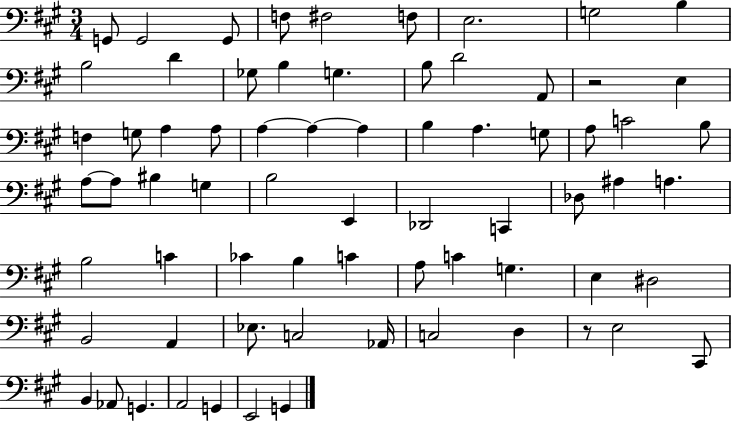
X:1
T:
M:3/4
L:1/8
K:A clef=bass
=G,, =G,,4 =G,, | =F, ^F,4 =F, | E,6 | =G,4 B,2 |
B,4 D2 | _G, B,2 =G,3 | B, D4 A,, | z4 E,2 |
=F,2 =G, A,2 A, | A,2- A,2- A,2 | B,2 A,3 =G, | A, =C4 B, |
A,- A, ^B,2 =G,2 | B,4 E,,2 | _D,,4 =C,,2 | _D, ^A,2 =A,3 |
B,4 =C2 | _C2 B,2 =C2 | A, =C2 =G,3 | E,2 ^D,4 |
B,,4 A,,2 | _E,3/2 =C,4 _A,,/2 | =C,4 D,2 | z E,4 C,, |
B,,2 _A,, =G,,3 | A,,4 =G,,2 | E,,4 =G,,2 |]